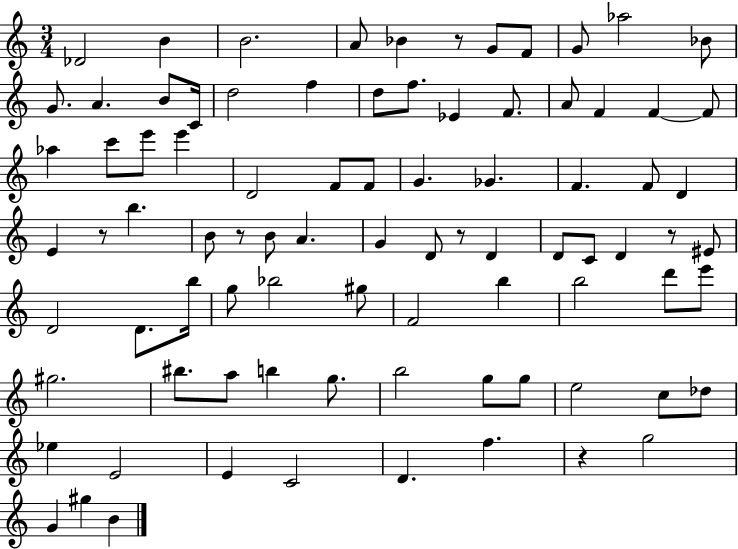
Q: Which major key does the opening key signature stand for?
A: C major